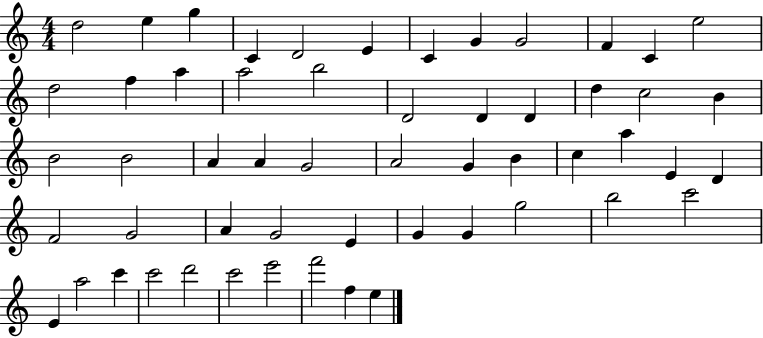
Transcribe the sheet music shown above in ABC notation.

X:1
T:
M:4/4
L:1/8
K:C
d4 e2 g2 | C2 D4 E2 | C2 G2 G4 | F2 C2 e4 |
d4 f2 a2 | a4 b4 | D4 D2 D2 | d2 c4 B2 |
B4 B4 | A2 A2 G4 | A4 G2 B2 | c2 a2 E2 D2 |
F4 G4 | A2 G4 E2 | G2 G2 g4 | b4 c'4 |
E2 a4 c'2 | c'4 d'4 | c'4 e'4 | f'4 f2 e2 |]